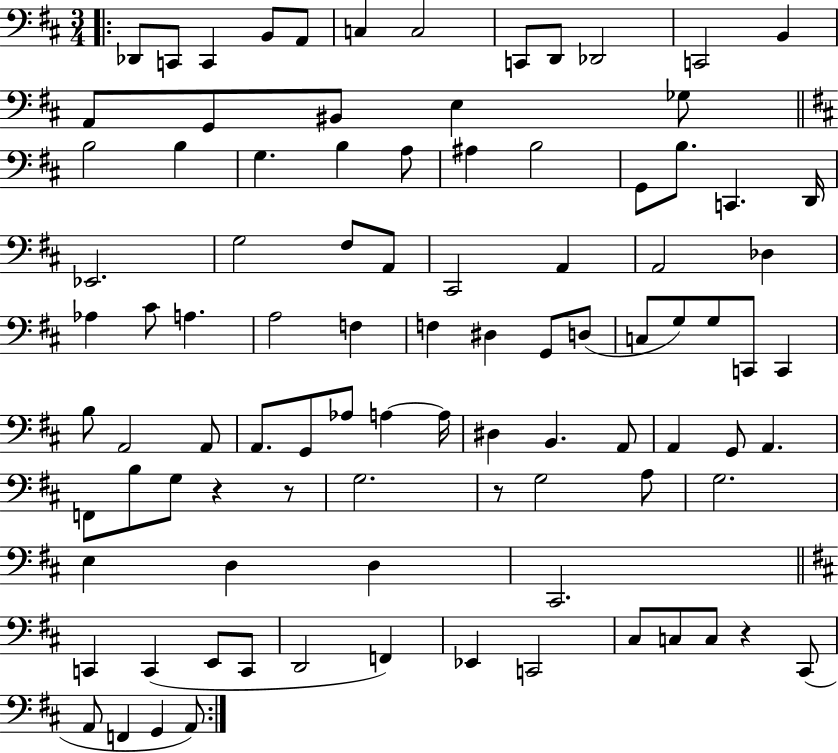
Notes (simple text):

Db2/e C2/e C2/q B2/e A2/e C3/q C3/h C2/e D2/e Db2/h C2/h B2/q A2/e G2/e B#2/e E3/q Gb3/e B3/h B3/q G3/q. B3/q A3/e A#3/q B3/h G2/e B3/e. C2/q. D2/s Eb2/h. G3/h F#3/e A2/e C#2/h A2/q A2/h Db3/q Ab3/q C#4/e A3/q. A3/h F3/q F3/q D#3/q G2/e D3/e C3/e G3/e G3/e C2/e C2/q B3/e A2/h A2/e A2/e. G2/e Ab3/e A3/q A3/s D#3/q B2/q. A2/e A2/q G2/e A2/q. F2/e B3/e G3/e R/q R/e G3/h. R/e G3/h A3/e G3/h. E3/q D3/q D3/q C#2/h. C2/q C2/q E2/e C2/e D2/h F2/q Eb2/q C2/h C#3/e C3/e C3/e R/q C#2/e A2/e F2/q G2/q A2/e